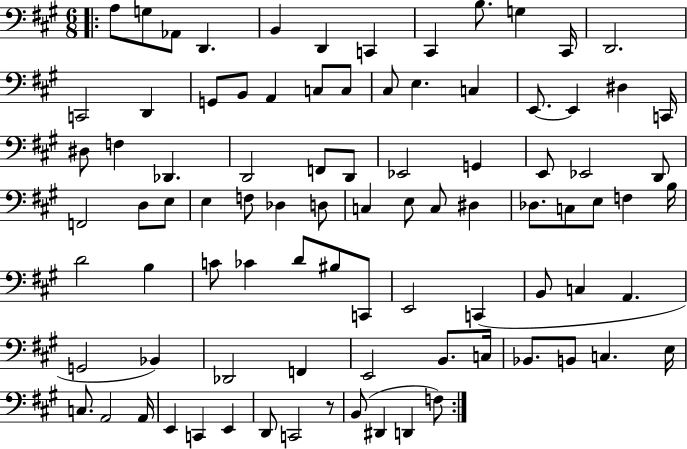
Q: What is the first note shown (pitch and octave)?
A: A3